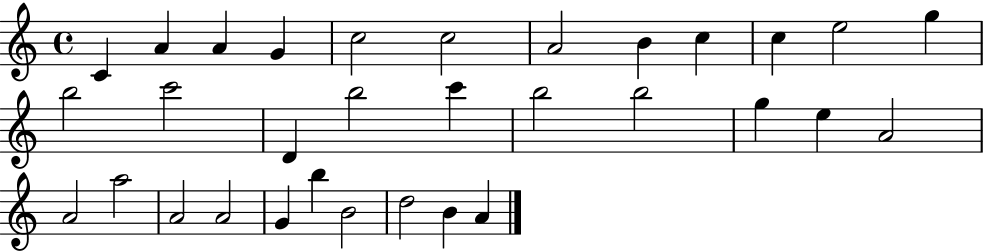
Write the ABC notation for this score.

X:1
T:
M:C
L:1/8
K:C
C2 A2 A2 G2 | c4 c4 | A4 B2 c2 | c2 e4 g2 |
b4 c'4 | D2 b4 c'2 | b4 b4 | g2 e2 A4 |
A4 a4 | A4 A4 | G2 b2 B4 | d4 B2 A2 |]